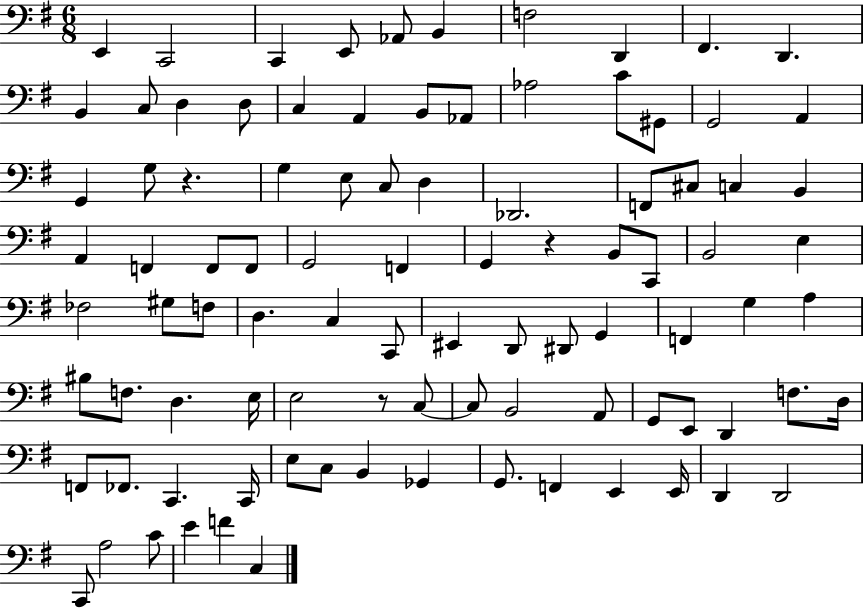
E2/q C2/h C2/q E2/e Ab2/e B2/q F3/h D2/q F#2/q. D2/q. B2/q C3/e D3/q D3/e C3/q A2/q B2/e Ab2/e Ab3/h C4/e G#2/e G2/h A2/q G2/q G3/e R/q. G3/q E3/e C3/e D3/q Db2/h. F2/e C#3/e C3/q B2/q A2/q F2/q F2/e F2/e G2/h F2/q G2/q R/q B2/e C2/e B2/h E3/q Fb3/h G#3/e F3/e D3/q. C3/q C2/e E#2/q D2/e D#2/e G2/q F2/q G3/q A3/q B#3/e F3/e. D3/q. E3/s E3/h R/e C3/e C3/e B2/h A2/e G2/e E2/e D2/q F3/e. D3/s F2/e Fb2/e. C2/q. C2/s E3/e C3/e B2/q Gb2/q G2/e. F2/q E2/q E2/s D2/q D2/h C2/e A3/h C4/e E4/q F4/q C3/q